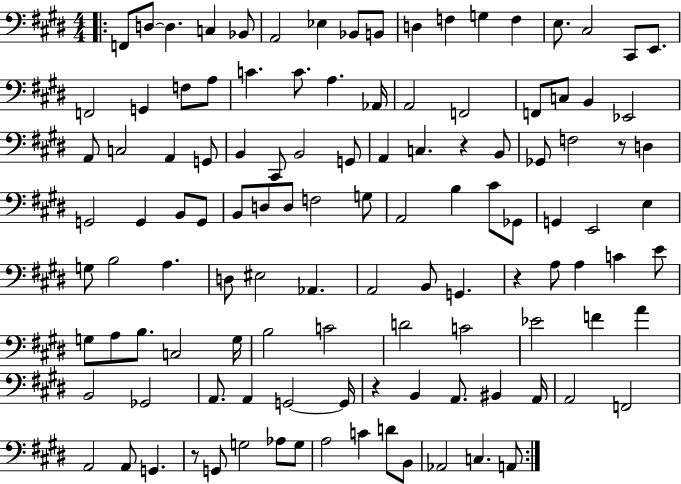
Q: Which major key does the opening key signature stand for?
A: E major